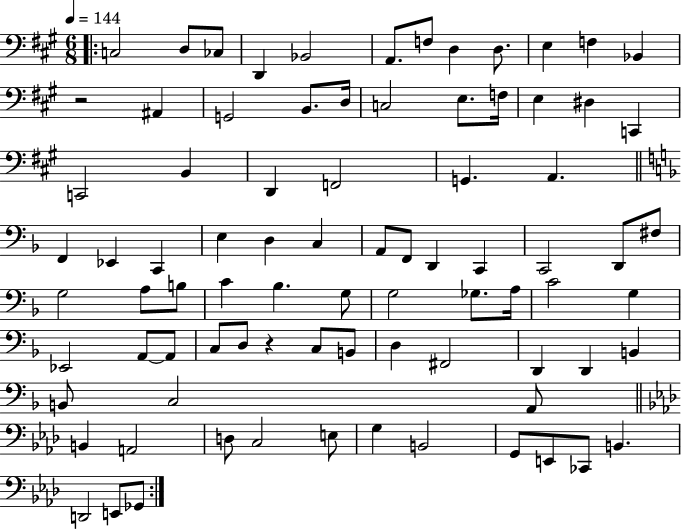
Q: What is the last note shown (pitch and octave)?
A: Gb2